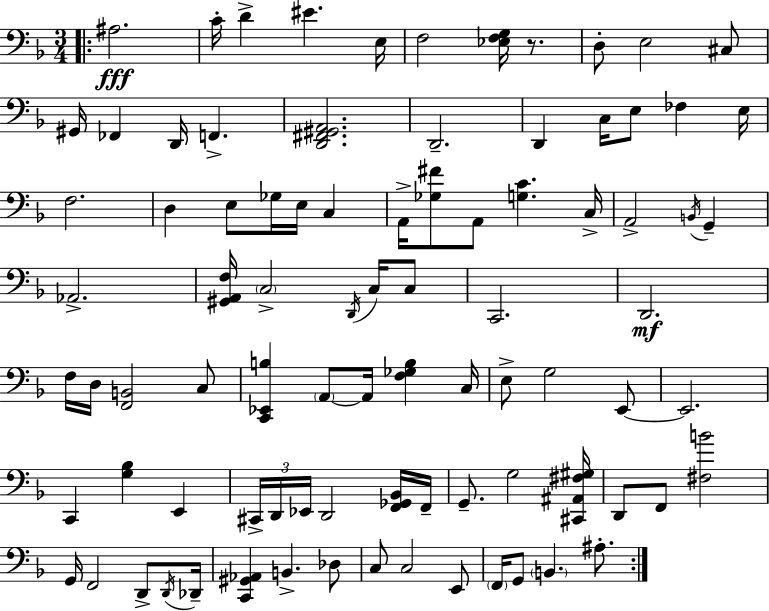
{
  \clef bass
  \numericTimeSignature
  \time 3/4
  \key f \major
  \repeat volta 2 { \bar ".|:" ais2.\fff | c'16-. d'4-> eis'4. e16 | f2 <ees f g>16 r8. | d8-. e2 cis8 | \break gis,16 fes,4 d,16 f,4.-> | <d, fis, gis, a,>2. | d,2.-- | d,4 c16 e8 fes4 e16 | \break f2. | d4 e8 ges16 e16 c4 | a,16-> <ges fis'>8 a,8 <g c'>4. c16-> | a,2-> \acciaccatura { b,16 } g,4-- | \break aes,2.-> | <gis, a, f>16 \parenthesize c2-> \acciaccatura { d,16 } c16 c8 | c,2. | d,2.\mf | \break f16 d16 <f, b,>2 c8 | <c, ees, b>4 \parenthesize a,8~ a,16 <f ges b>4 c16 | e8-> g2 e,8~ | e,2. | \break c,4 <g bes>4 e,4 | \tuplet 3/2 { cis,16-> d,16 ees,16 } d,2 <f, ges, bes,>16 f,16-- | g,8.-- g2 <cis, ais, fis gis>16 | d,8 f,8 <fis b'>2 | \break g,16 f,2 d,8-> \acciaccatura { d,16 } des,16-- | <c, gis, aes,>4 b,4.-> des8 | c8 c2 e,8 | \parenthesize f,16 g,8 \parenthesize b,4. ais8.-. | \break }
}